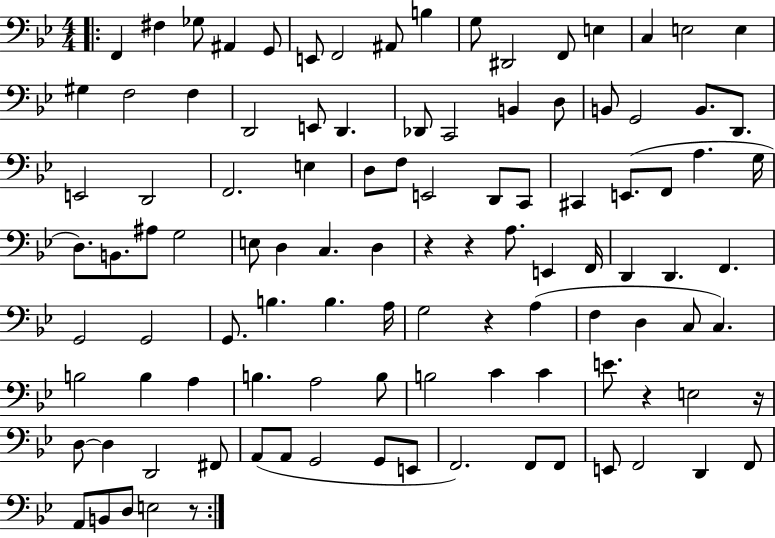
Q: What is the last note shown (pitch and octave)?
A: E3